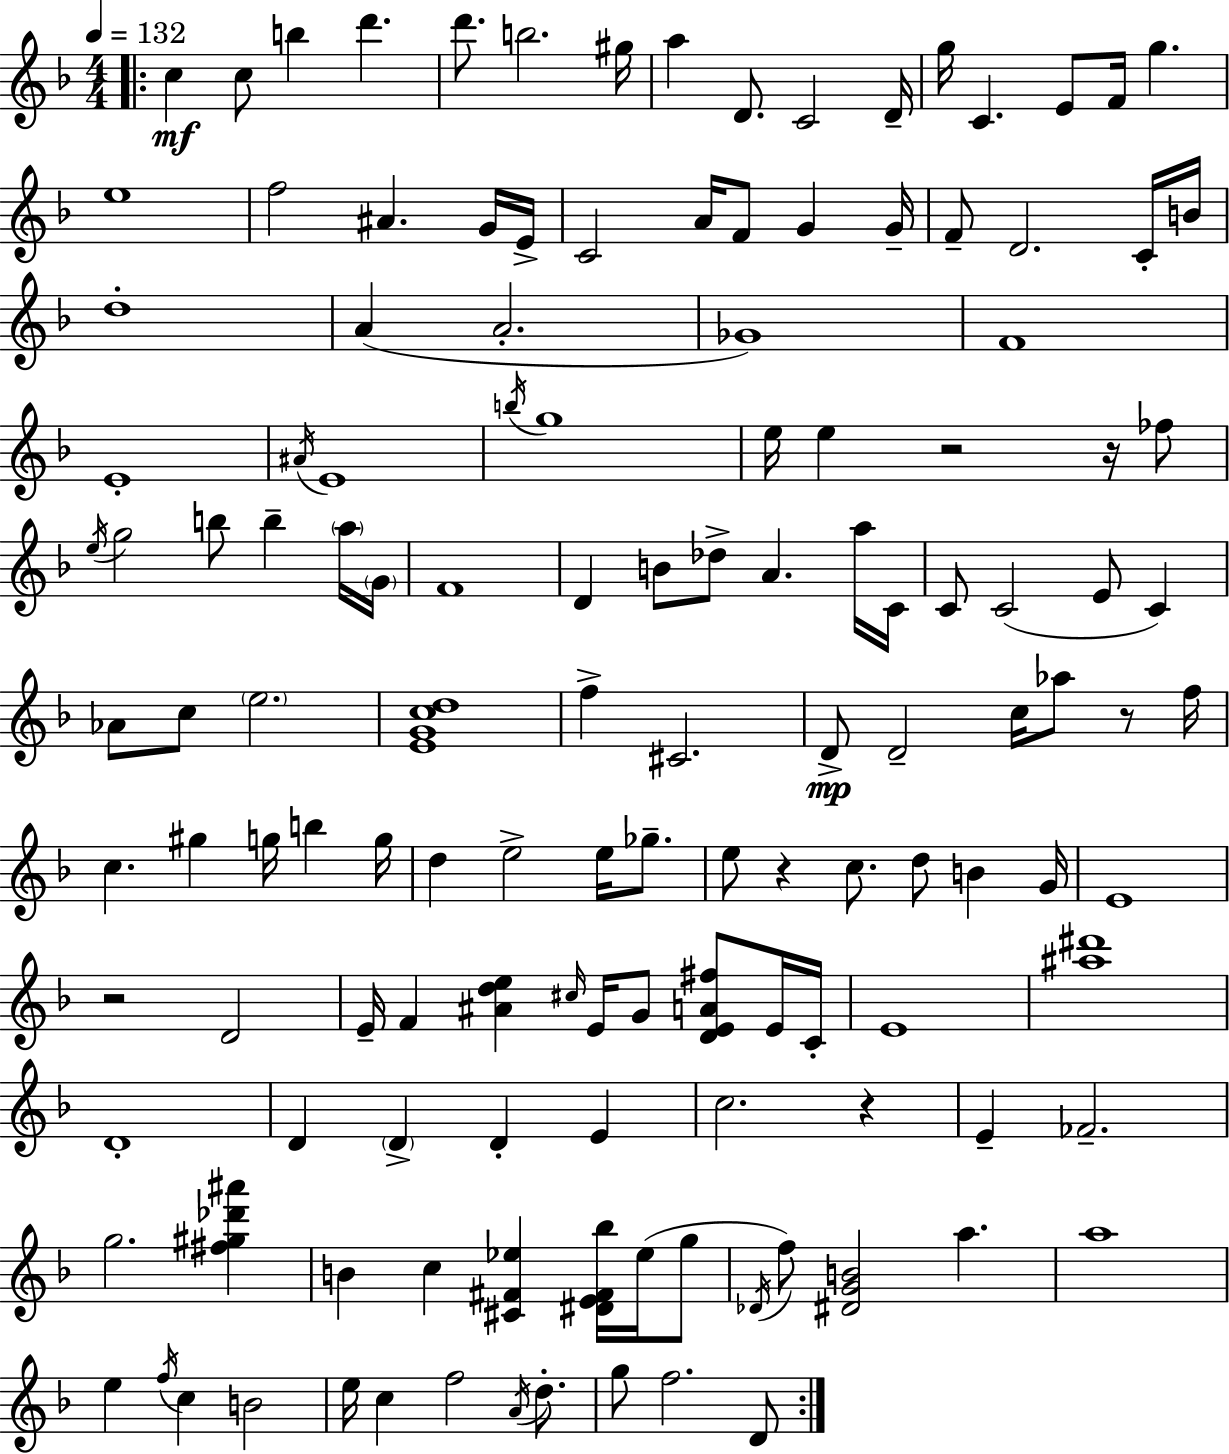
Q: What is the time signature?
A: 4/4